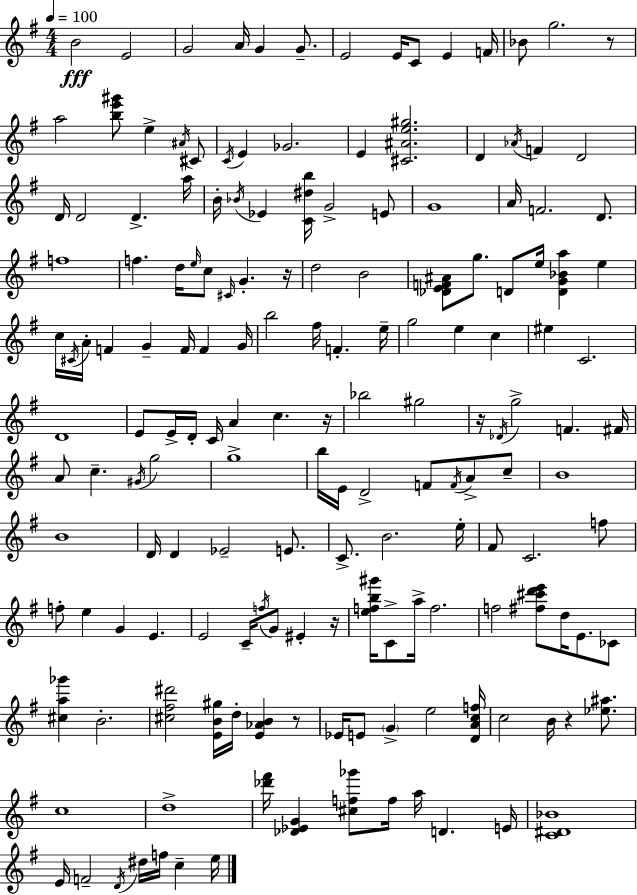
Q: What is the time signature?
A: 4/4